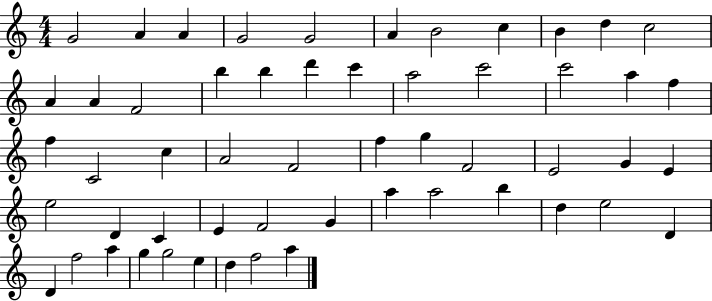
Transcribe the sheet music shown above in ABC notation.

X:1
T:
M:4/4
L:1/8
K:C
G4 A2 A2 | G4 G4 | A2 B4 c2 | B2 d2 c4 |
A2 A2 F4 | b2 b2 d'2 c'2 | a4 c'4 | c'4 a2 f2 |
f2 C4 c2 | A4 F4 | f2 g2 F4 | E4 G2 E2 |
e4 D2 C2 | E2 F4 G2 | a2 a4 b2 | d2 e4 D2 |
D2 f4 a2 | g2 g4 e2 | d2 f4 a2 |]